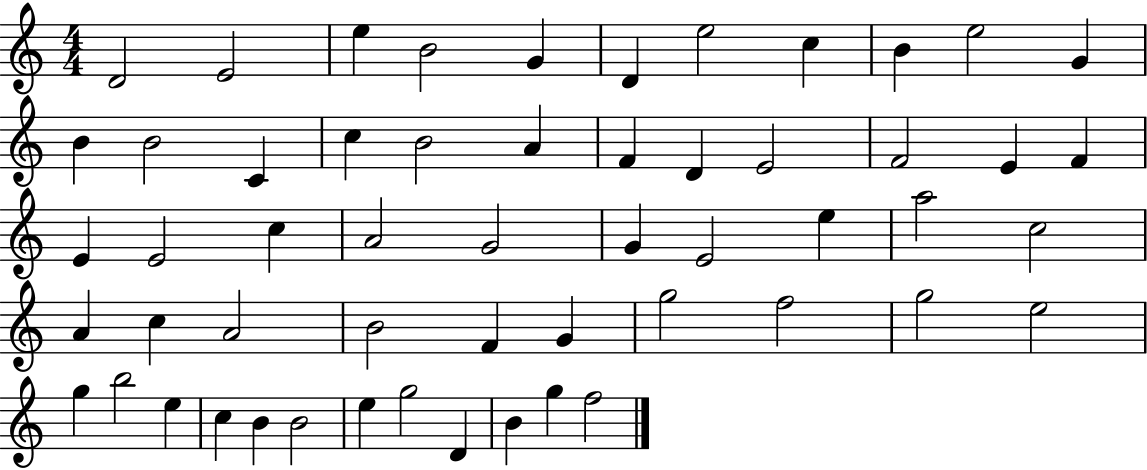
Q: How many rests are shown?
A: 0